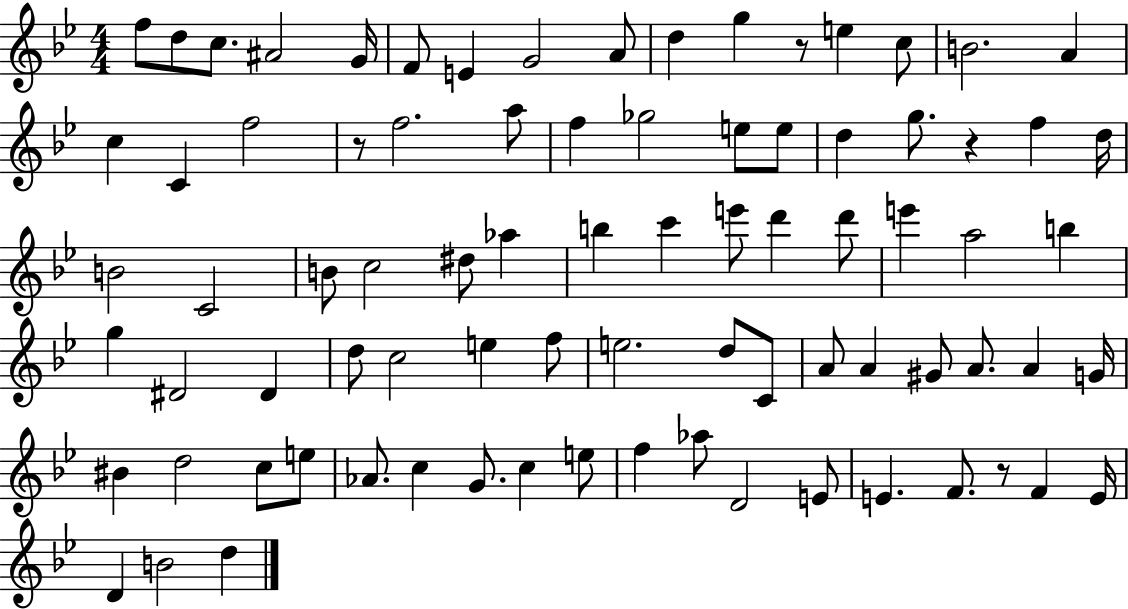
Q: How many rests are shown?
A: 4